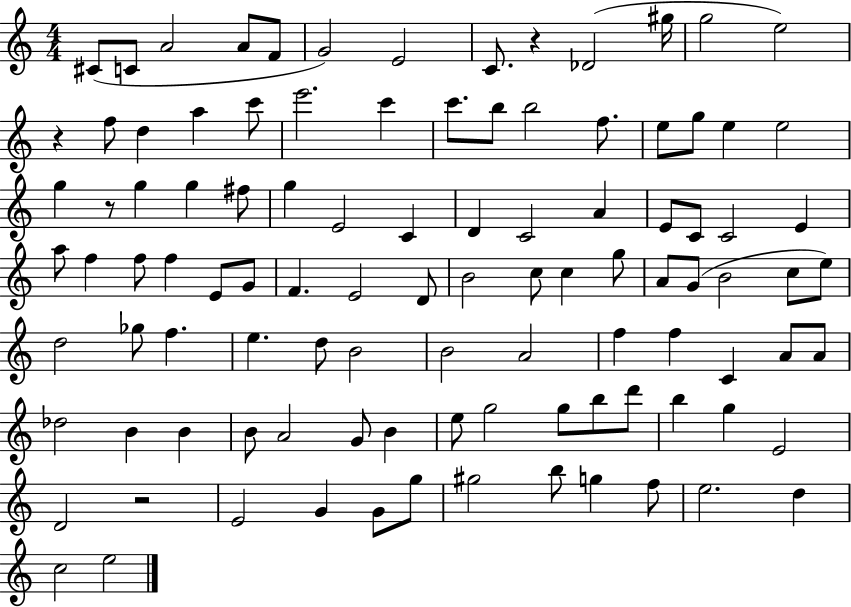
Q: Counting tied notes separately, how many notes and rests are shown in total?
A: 103